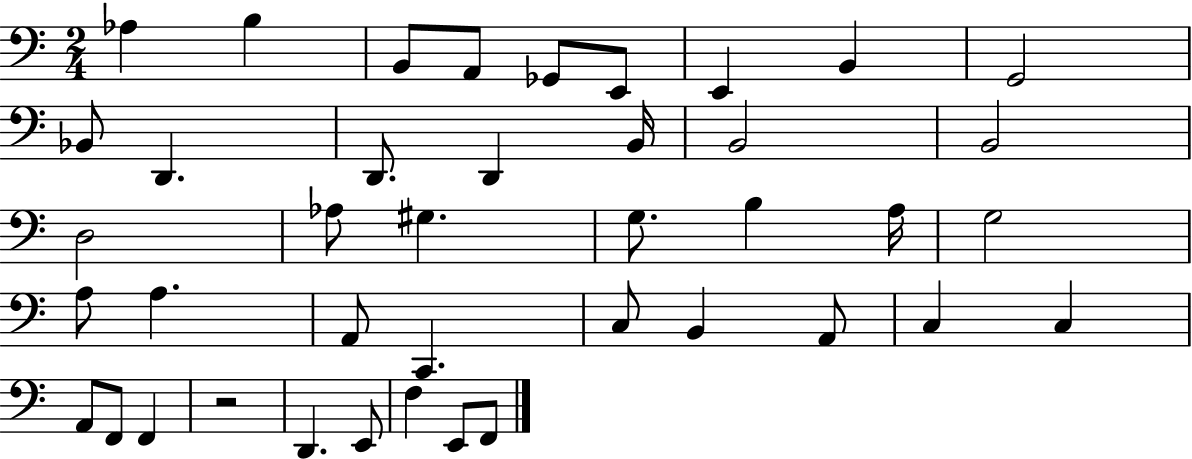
X:1
T:
M:2/4
L:1/8
K:C clef=bass
_A,2 B,2 | B,, A,, _G,, E,, | E,,2 B,,2 | G,,4 |
_B,, D,,3 | D,,3/2 D,,2 B,,/2 | B,,4 | B,,4 |
D,4 | _A, ^G,3 | G,3/2 B,2 A,/2 | G,4 |
A, A,3 | A,, C,,3 | C, B,,2 A,, | C,2 C,2 |
A,, F,, F,,2 | z4 | D,,3 E,, | F,2 E,, F,, |]